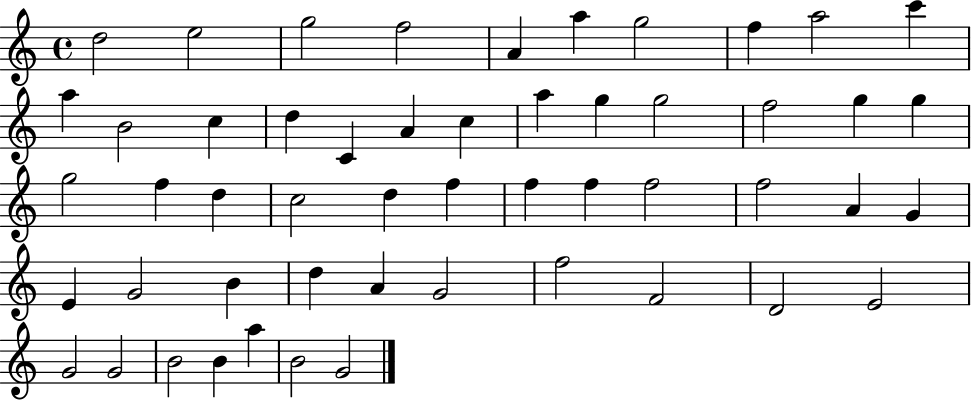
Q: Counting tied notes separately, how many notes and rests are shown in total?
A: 52